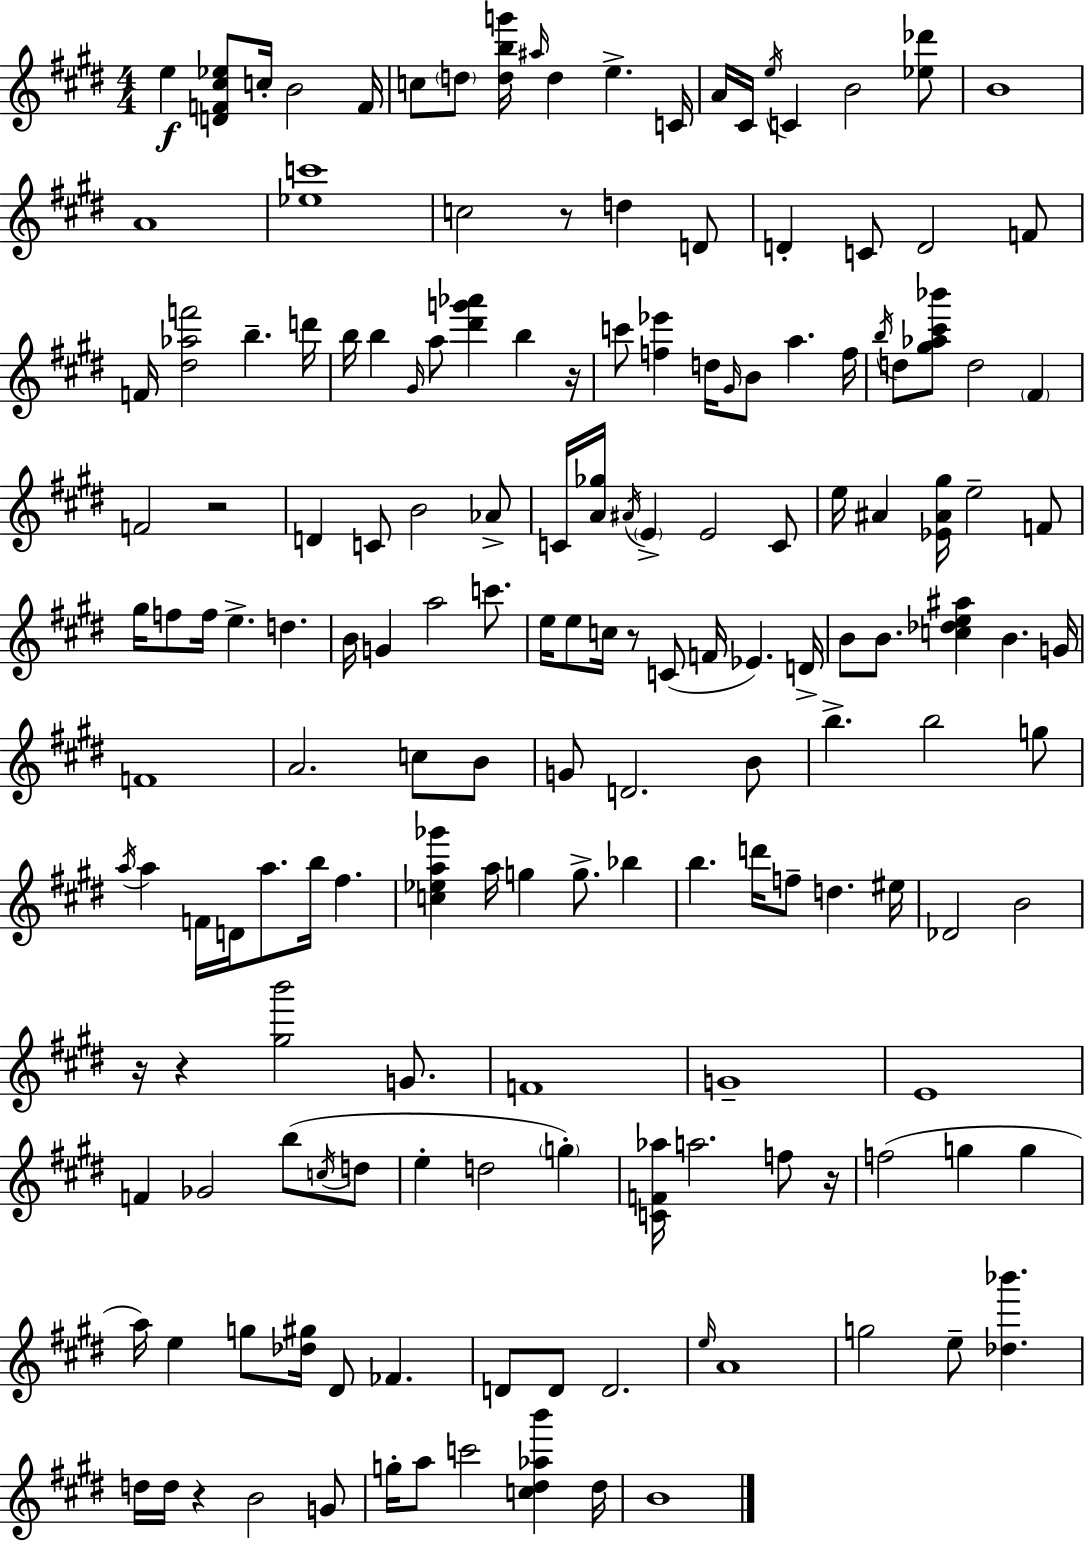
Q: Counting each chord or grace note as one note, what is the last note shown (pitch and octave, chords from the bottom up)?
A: B4